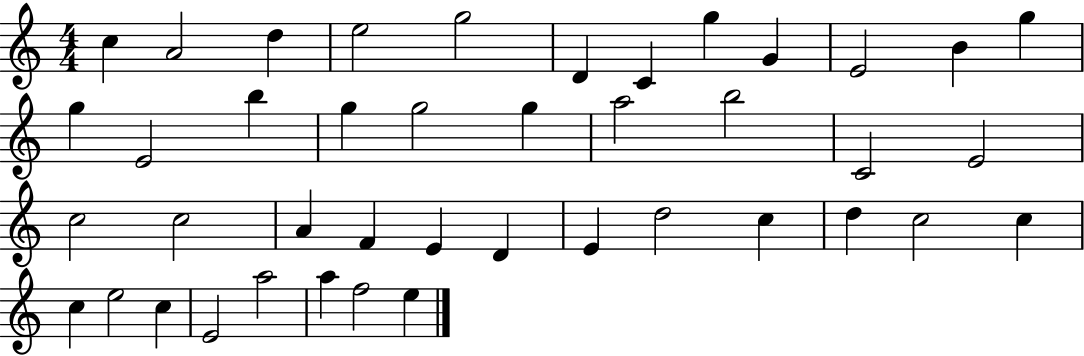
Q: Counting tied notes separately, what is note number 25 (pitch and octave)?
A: A4